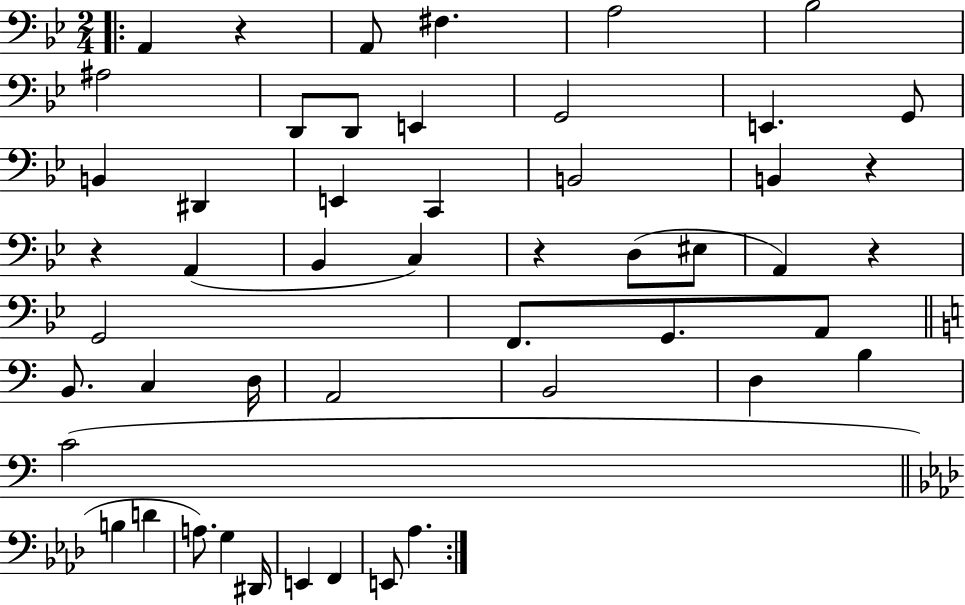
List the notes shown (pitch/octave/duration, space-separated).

A2/q R/q A2/e F#3/q. A3/h Bb3/h A#3/h D2/e D2/e E2/q G2/h E2/q. G2/e B2/q D#2/q E2/q C2/q B2/h B2/q R/q R/q A2/q Bb2/q C3/q R/q D3/e E#3/e A2/q R/q G2/h F2/e. G2/e. A2/e B2/e. C3/q D3/s A2/h B2/h D3/q B3/q C4/h B3/q D4/q A3/e. G3/q D#2/s E2/q F2/q E2/e Ab3/q.